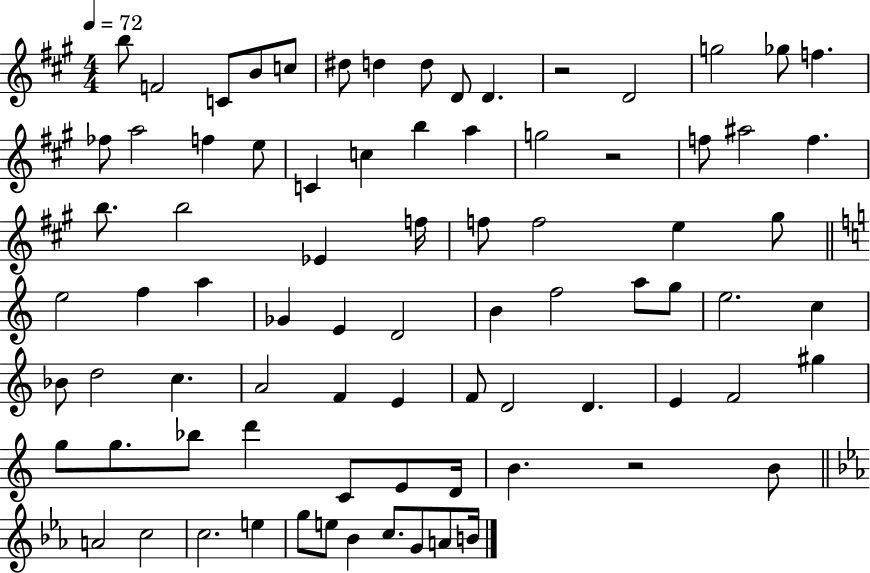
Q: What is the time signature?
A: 4/4